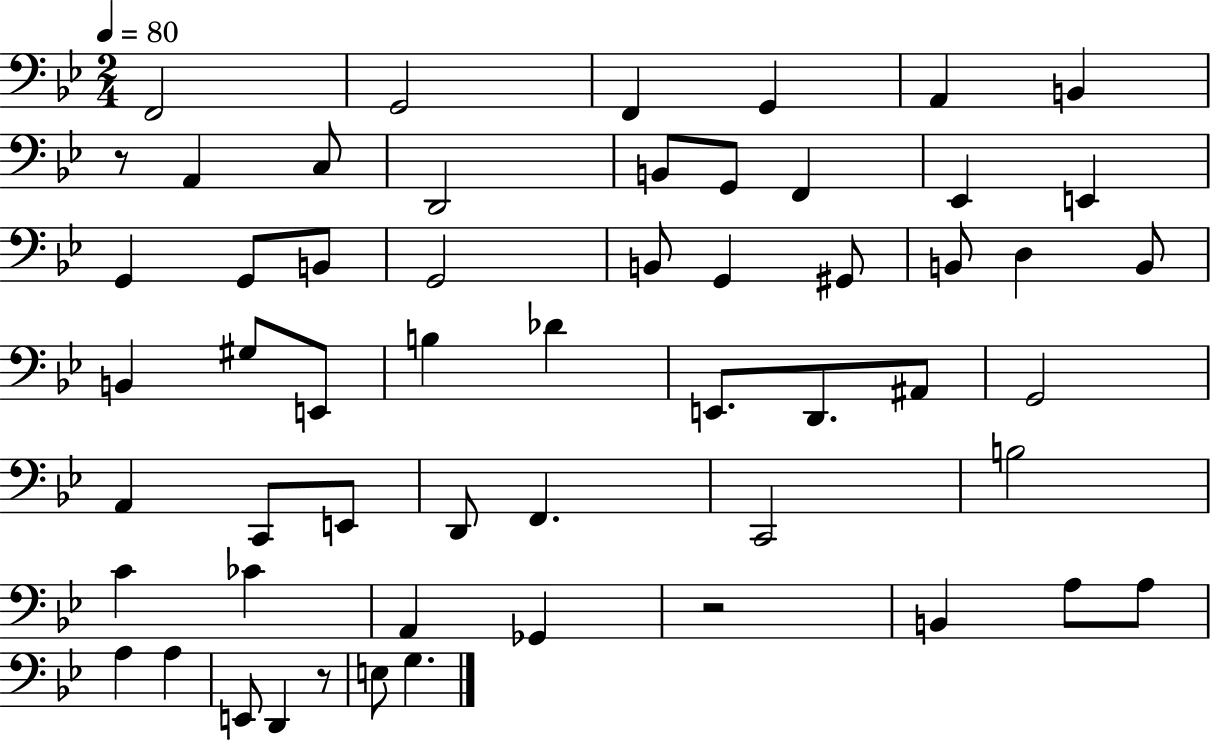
F2/h G2/h F2/q G2/q A2/q B2/q R/e A2/q C3/e D2/h B2/e G2/e F2/q Eb2/q E2/q G2/q G2/e B2/e G2/h B2/e G2/q G#2/e B2/e D3/q B2/e B2/q G#3/e E2/e B3/q Db4/q E2/e. D2/e. A#2/e G2/h A2/q C2/e E2/e D2/e F2/q. C2/h B3/h C4/q Cb4/q A2/q Gb2/q R/h B2/q A3/e A3/e A3/q A3/q E2/e D2/q R/e E3/e G3/q.